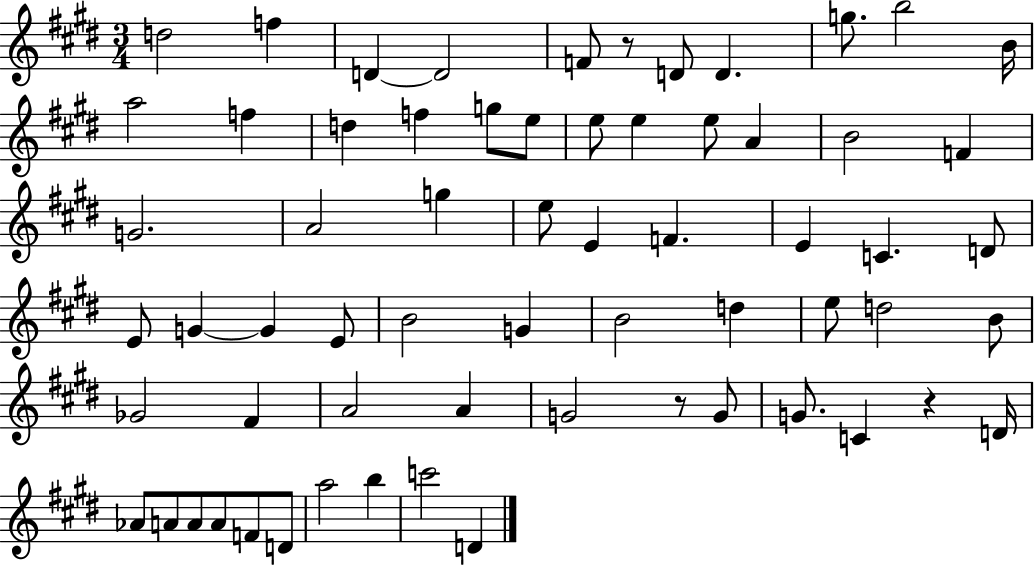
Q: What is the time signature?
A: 3/4